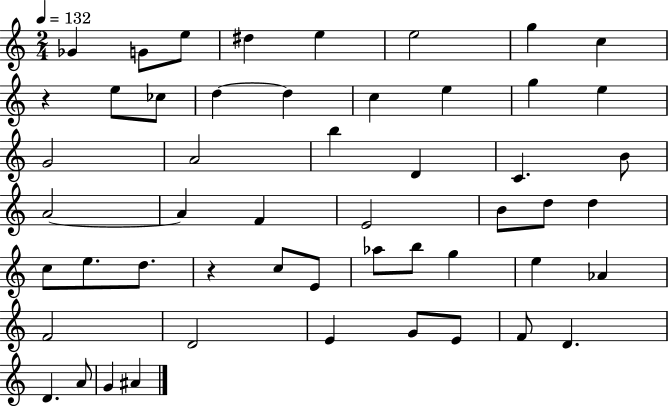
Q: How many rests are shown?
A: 2